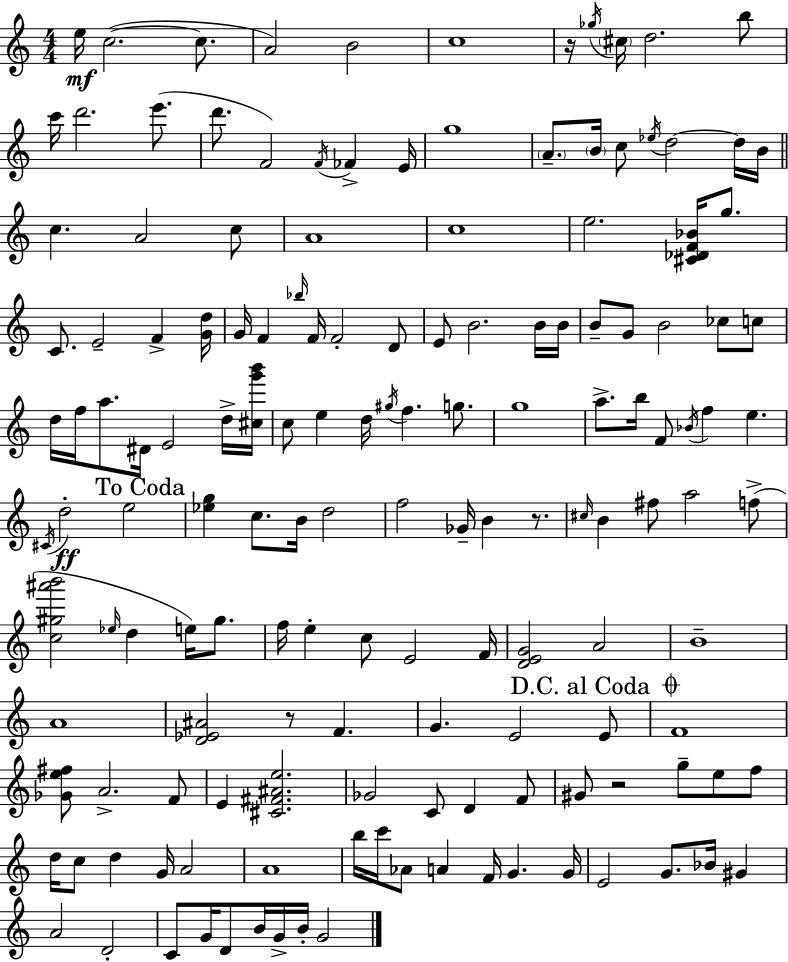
{
  \clef treble
  \numericTimeSignature
  \time 4/4
  \key a \minor
  e''16\mf c''2.~( c''8. | a'2) b'2 | c''1 | r16 \acciaccatura { ges''16 } \parenthesize cis''16 d''2. b''8 | \break c'''16 d'''2. e'''8.( | d'''8. f'2) \acciaccatura { f'16 } fes'4-> e'16 | g''1 | \parenthesize a'8.-- \parenthesize b'16 c''8 \acciaccatura { ees''16 } d''2~ d''16 b'16 | \break \bar "||" \break \key a \minor c''4. a'2 c''8 | a'1 | c''1 | e''2. <cis' des' f' bes'>16 g''8. | \break c'8. e'2-- f'4-> <g' d''>16 | g'16 f'4 \grace { bes''16 } f'16 f'2-. d'8 | e'8 b'2. b'16 b'16 | b'8-- g'8 b'2 ces''8 c''8 | \break d''16 f''16 a''8. dis'16 e'2 d''16-> <cis'' g''' b'''>16 | c''8 e''4 d''16 \acciaccatura { gis''16 } f''4. g''8. | g''1 | a''8.-> b''16 f'8 \acciaccatura { bes'16 } f''4 e''4. | \break \acciaccatura { cis'16 } d''2-.\ff e''2 | \once \override Score.RehearsalMark.break-visibility = #begin-of-line-invisible \once \override Score.RehearsalMark.self-alignment-X = #RIGHT \mark "To Coda" <ees'' g''>4 c''8. b'16 d''2 | f''2 ges'16-- b'4 r8. | \grace { cis''16 } b'4 fis''8 a''2 f''8->( | \break <c'' gis'' ais''' b'''>2 \grace { ees''16 } d''4 e''16) gis''8. | f''16 e''4-. c''8 e'2 f'16 | <d' e' g'>2 a'2 | b'1-- | \break a'1 | <d' ees' ais'>2 r8 f'4. | g'4. e'2 e'8 | \once \override Score.RehearsalMark.break-visibility = #begin-of-line-invisible \once \override Score.RehearsalMark.self-alignment-X = #RIGHT \mark "D.C. al Coda" <>^\markup { \musicglyph "scripts.coda" } f'1 | \break <ges' e'' fis''>8 a'2.-> f'8 | e'4 <cis' fis' ais' e''>2. | ges'2 c'8 d'4 f'8 | gis'8 r2 g''8-- e''8 f''8 | \break d''16 c''8 d''4 g'16 a'2 | a'1 | b''16 c'''16 aes'8 a'4 f'16 g'4. g'16 | e'2 g'8. bes'16 gis'4 | \break a'2 d'2-. | c'8 g'16 d'8 b'16 g'16-> b'16-. g'2 | \bar "|."
}